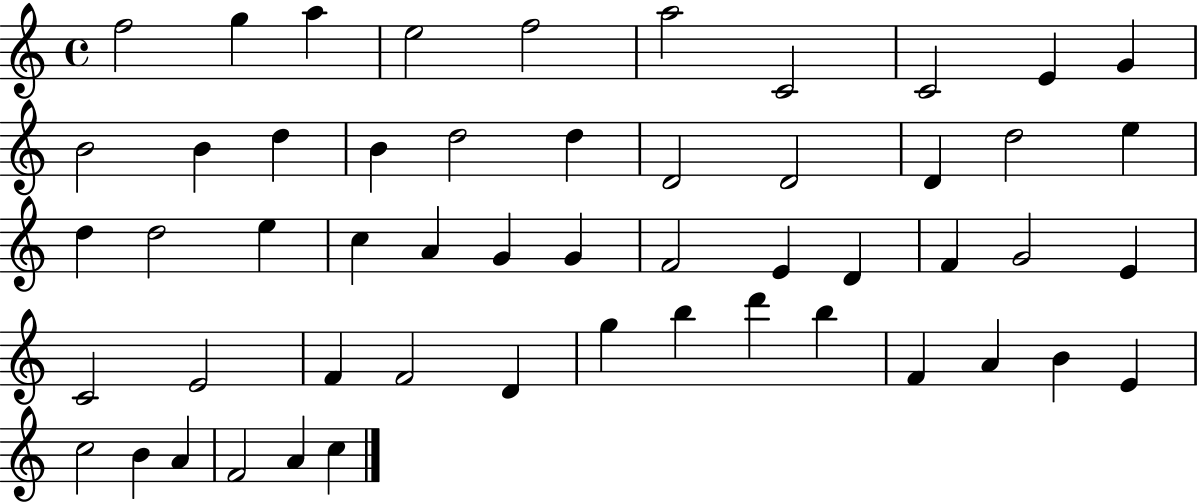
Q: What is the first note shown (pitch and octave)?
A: F5